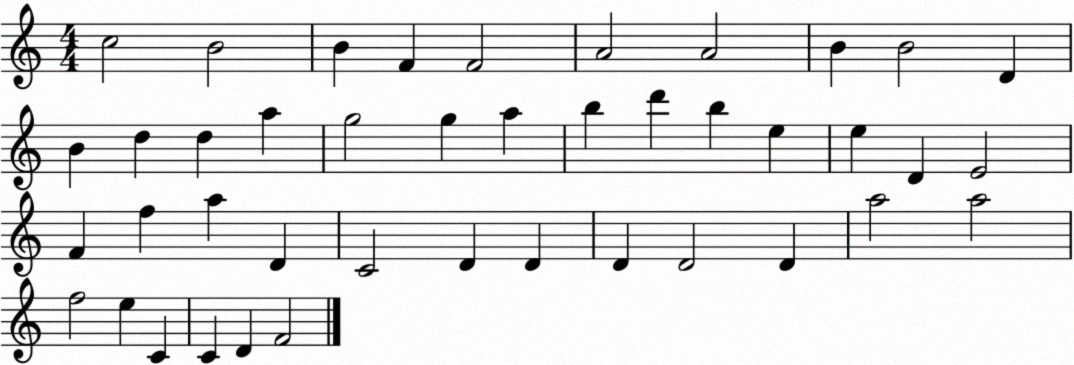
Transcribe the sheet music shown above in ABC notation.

X:1
T:
M:4/4
L:1/8
K:C
c4 B4 | B2 F2 F4 | A4 A4 | B2 B4 D2 |
B2 d2 d2 a2 | g4 g2 a2 | b2 d'2 b2 e2 | e2 D2 E4 |
F2 f2 a2 D2 | C4 D2 D2 | D2 D4 D2 | a4 a4 |
f4 e2 C2 | C2 D2 F4 |]